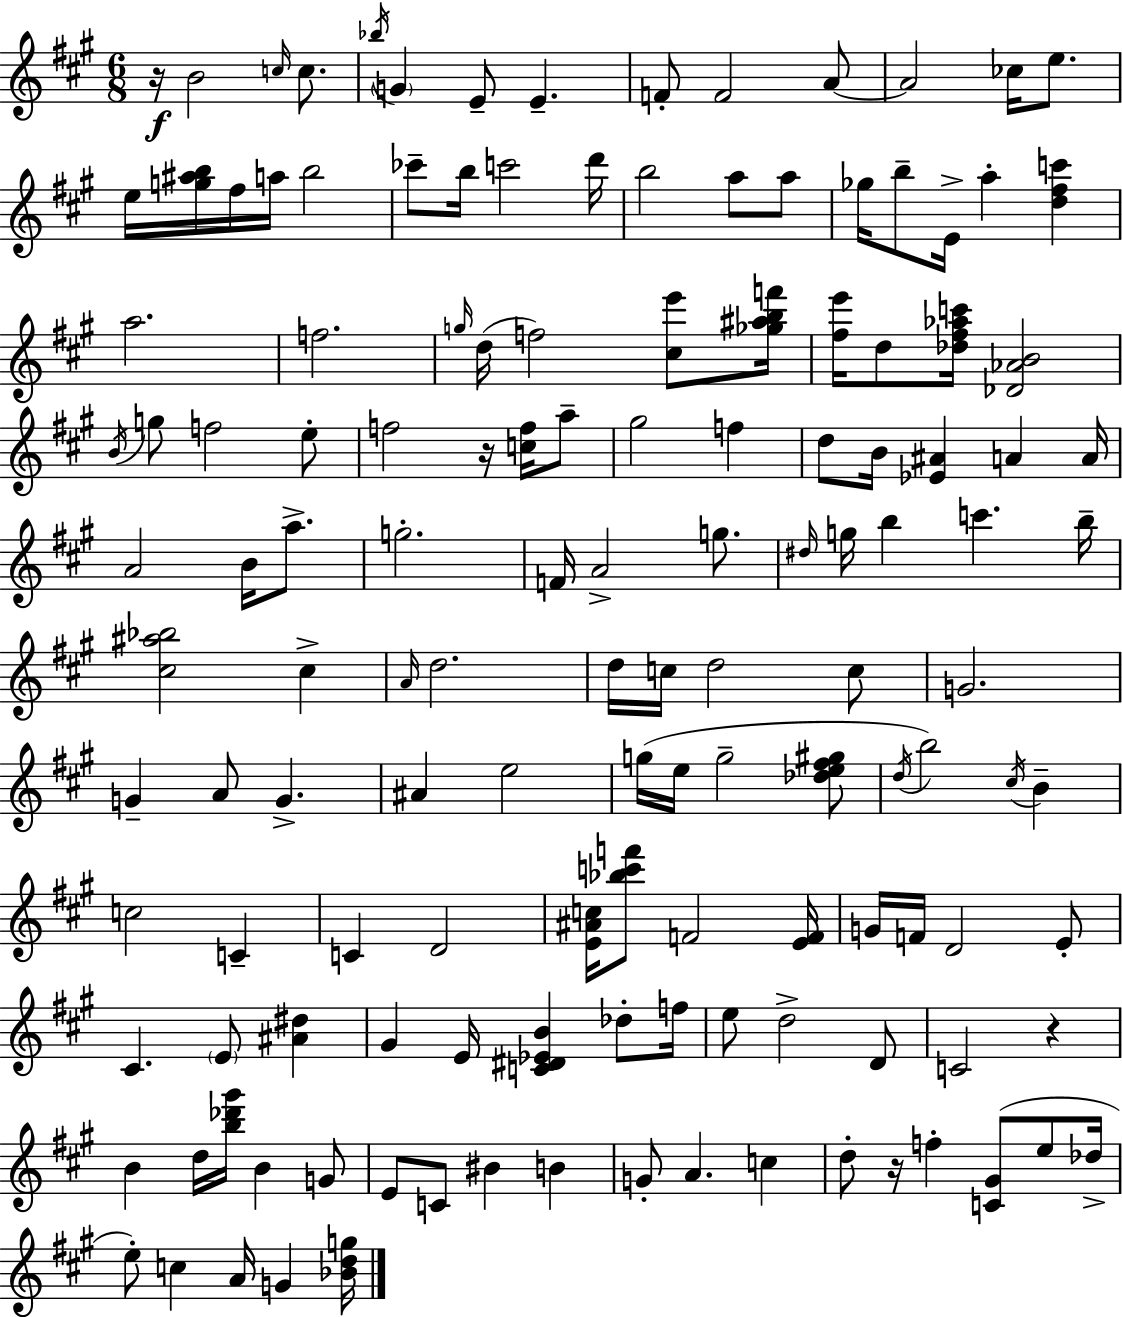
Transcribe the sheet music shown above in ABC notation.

X:1
T:
M:6/8
L:1/8
K:A
!f!z/2 B4 {=c/2} =c3/2 | {/_b/2} =G2 !tenuto!E !tenuto!E3 | .=F =F4 A- | A4 _c/2 e3/2 |
e/2 [=g^ab]/2 f/2 =a/2 b4 | !tenuto!_c' b/2 =c'4 d'/2 | b4 a a | _g/2 !tenuto!b !accent!E/2 .a2 [df=c']2 |
a6 | =f6 | {=g/2} (d/2 =f4) [ce'] [_g^ab=f']/2 | [fe']/2 d [_df_a=c']/2 [_D_AB]4 |
{/B/2} =g =f4 .e | =f4 z/2 [=c=f]/2 !tenuto!a | g4 =f2 | d B/2 [_E^A]2 =A2 =A/2 |
A4 B/2 !accent!a3/2 | .=g6 | =F/2 !accent!A4 =g3/2 | {^d/2} =g/2 b2 =c'3 !tenuto!b/2 |
[c^a_b]4 !accent!c2 | {A/2} d6 | d/2 =c/2 d4 =c | =G6 |
!tenuto!=G2 A !accent!=G3 | ^A2 e4 | (=g/2 e/2 !tenuto!=g4 [_def^g] | {/d/2} b4) {/c/2} !tenuto!B2 |
=c4 !tenuto!=C2 | =C2 D4 | [E^A=c]/2 [_b=c'=f'] =F4 [E=F]/2 | =G/2 =F/2 D4 .E |
C3 E [^A^d]2 | G2 E/2 [=C^D_EB]2 ._d =f/2 | e !accent!d4 D | =C4 z2 |
B2 d/2 [b_d'g']/2 B2 =G | E =C ^B2 =B2 | .=G A3 =c2 | .d z/2 .=f2 ([=CG] e !accent!_d/2 |
.e) =c2 A/2 =G2 [_Bd=g]/2 |]